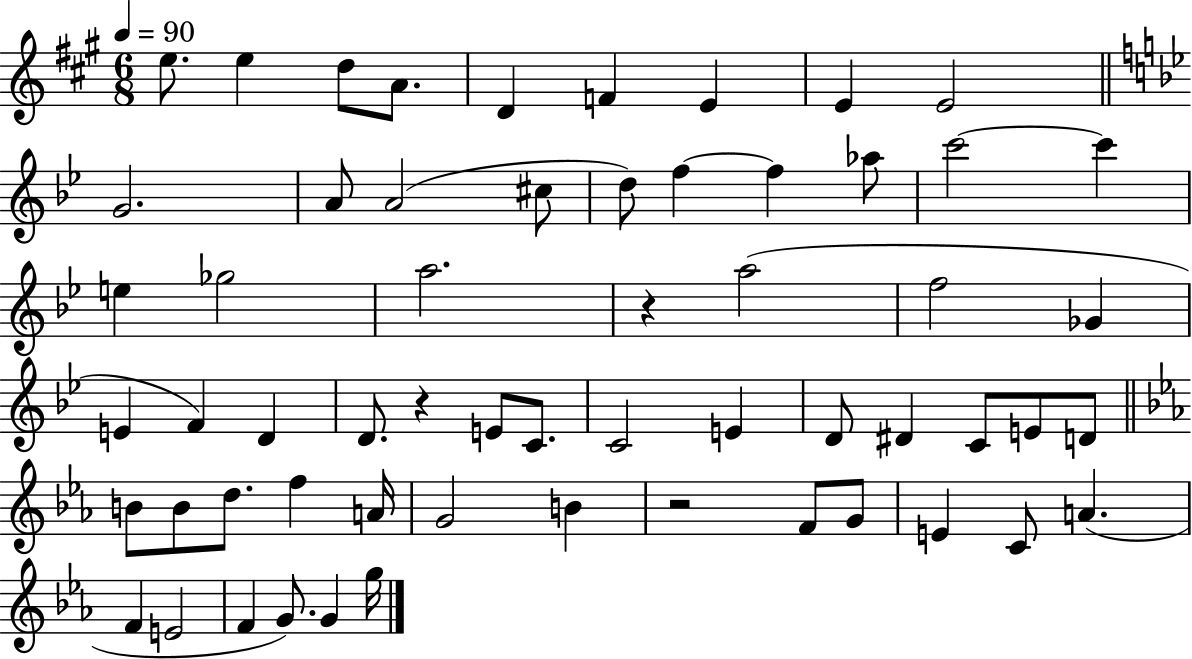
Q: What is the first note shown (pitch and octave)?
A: E5